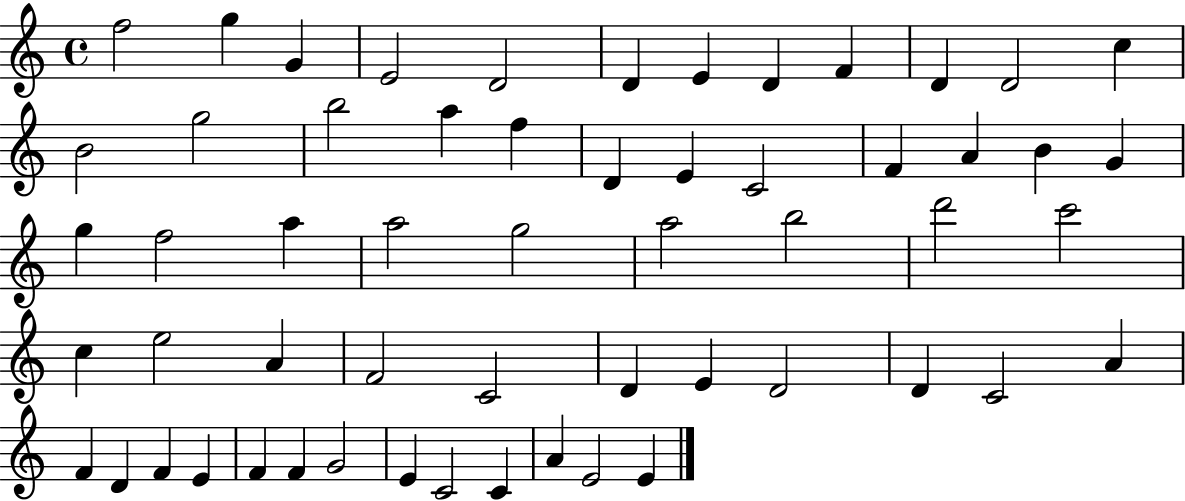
F5/h G5/q G4/q E4/h D4/h D4/q E4/q D4/q F4/q D4/q D4/h C5/q B4/h G5/h B5/h A5/q F5/q D4/q E4/q C4/h F4/q A4/q B4/q G4/q G5/q F5/h A5/q A5/h G5/h A5/h B5/h D6/h C6/h C5/q E5/h A4/q F4/h C4/h D4/q E4/q D4/h D4/q C4/h A4/q F4/q D4/q F4/q E4/q F4/q F4/q G4/h E4/q C4/h C4/q A4/q E4/h E4/q